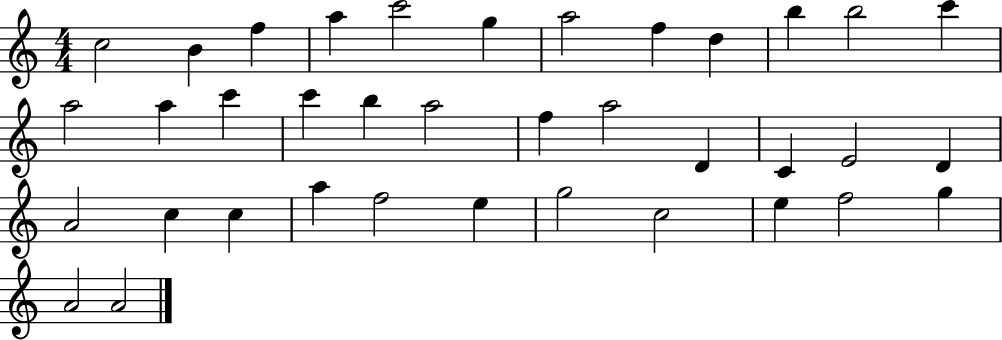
X:1
T:
M:4/4
L:1/8
K:C
c4 B2 f2 | a2 c'4 g2 | a4 f2 d2 | b2 b4 c'2 |
a4 a2 c'2 | c'2 b2 a4 | f2 a4 D2 | C2 E4 D2 |
A4 c2 c2 | a2 f4 e2 | g4 c4 | e2 f4 g2 |
A4 A4 |]